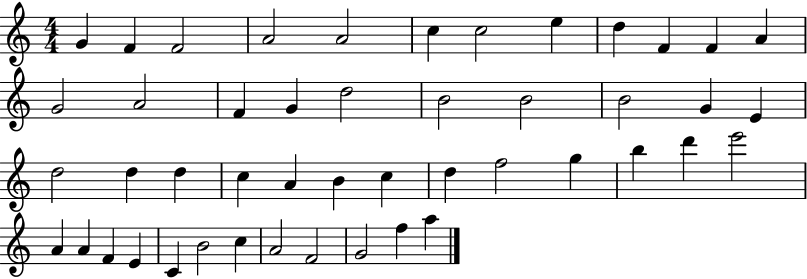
G4/q F4/q F4/h A4/h A4/h C5/q C5/h E5/q D5/q F4/q F4/q A4/q G4/h A4/h F4/q G4/q D5/h B4/h B4/h B4/h G4/q E4/q D5/h D5/q D5/q C5/q A4/q B4/q C5/q D5/q F5/h G5/q B5/q D6/q E6/h A4/q A4/q F4/q E4/q C4/q B4/h C5/q A4/h F4/h G4/h F5/q A5/q